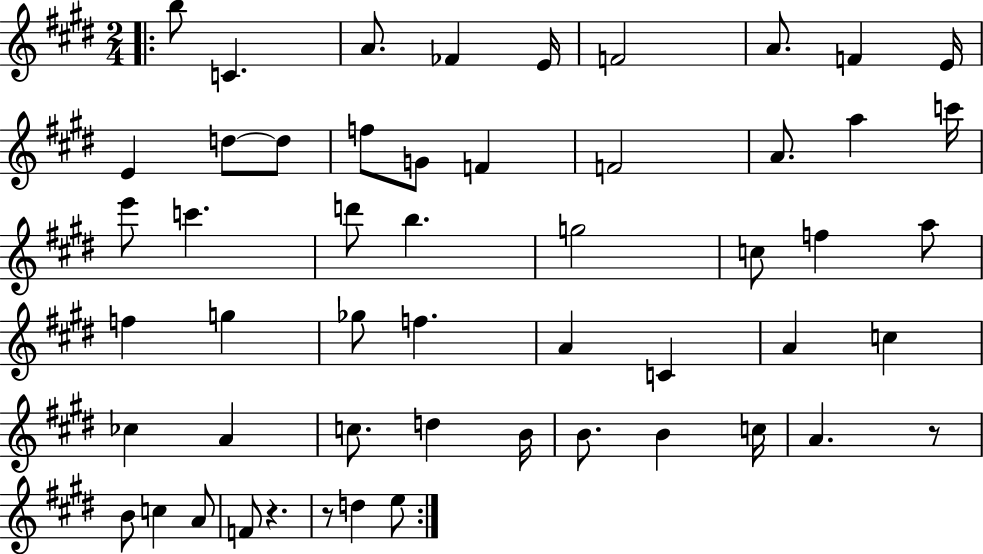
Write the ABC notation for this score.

X:1
T:
M:2/4
L:1/8
K:E
|: b =C3 | A3/2 _F2 E/2 | =F4 | A3/2 =F2 E/2 |
E2 =d- =d | =f =G =F2 | =F4 | A3/2 a2 =c'/2 |
e' =c'3 | =d' b3 | =g4 | =c =f2 a |
=f2 =g2 | _g =f3 | A2 =C2 | A2 =c2 |
_c2 A2 | =c3/2 =d2 B/2 | B3/2 B2 =c/2 | A3 z |
B =c2 A | =F z3 | z =d2 e :|